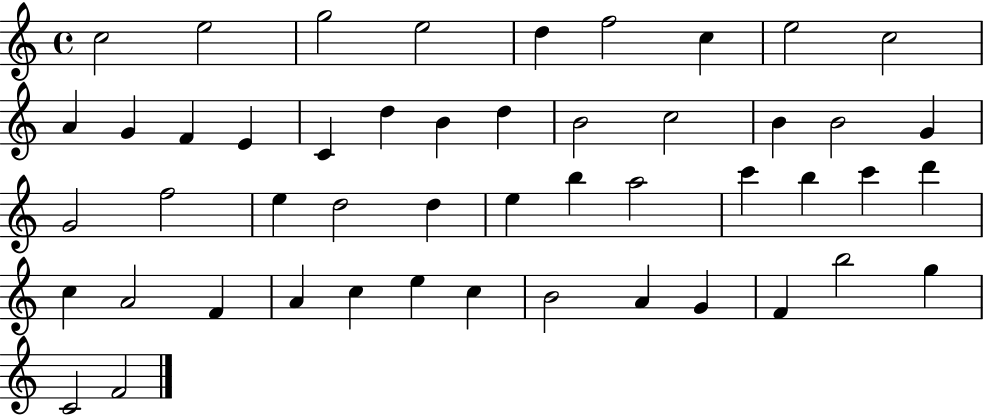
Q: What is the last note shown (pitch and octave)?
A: F4